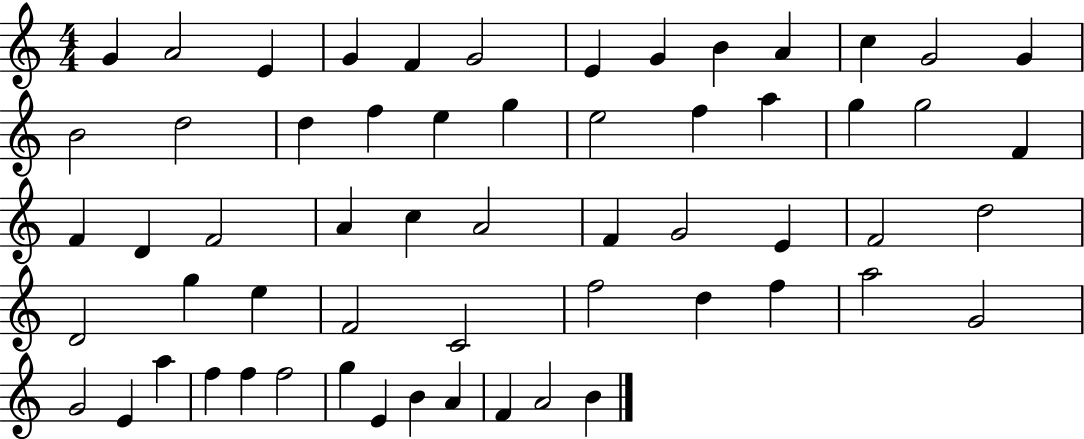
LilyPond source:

{
  \clef treble
  \numericTimeSignature
  \time 4/4
  \key c \major
  g'4 a'2 e'4 | g'4 f'4 g'2 | e'4 g'4 b'4 a'4 | c''4 g'2 g'4 | \break b'2 d''2 | d''4 f''4 e''4 g''4 | e''2 f''4 a''4 | g''4 g''2 f'4 | \break f'4 d'4 f'2 | a'4 c''4 a'2 | f'4 g'2 e'4 | f'2 d''2 | \break d'2 g''4 e''4 | f'2 c'2 | f''2 d''4 f''4 | a''2 g'2 | \break g'2 e'4 a''4 | f''4 f''4 f''2 | g''4 e'4 b'4 a'4 | f'4 a'2 b'4 | \break \bar "|."
}